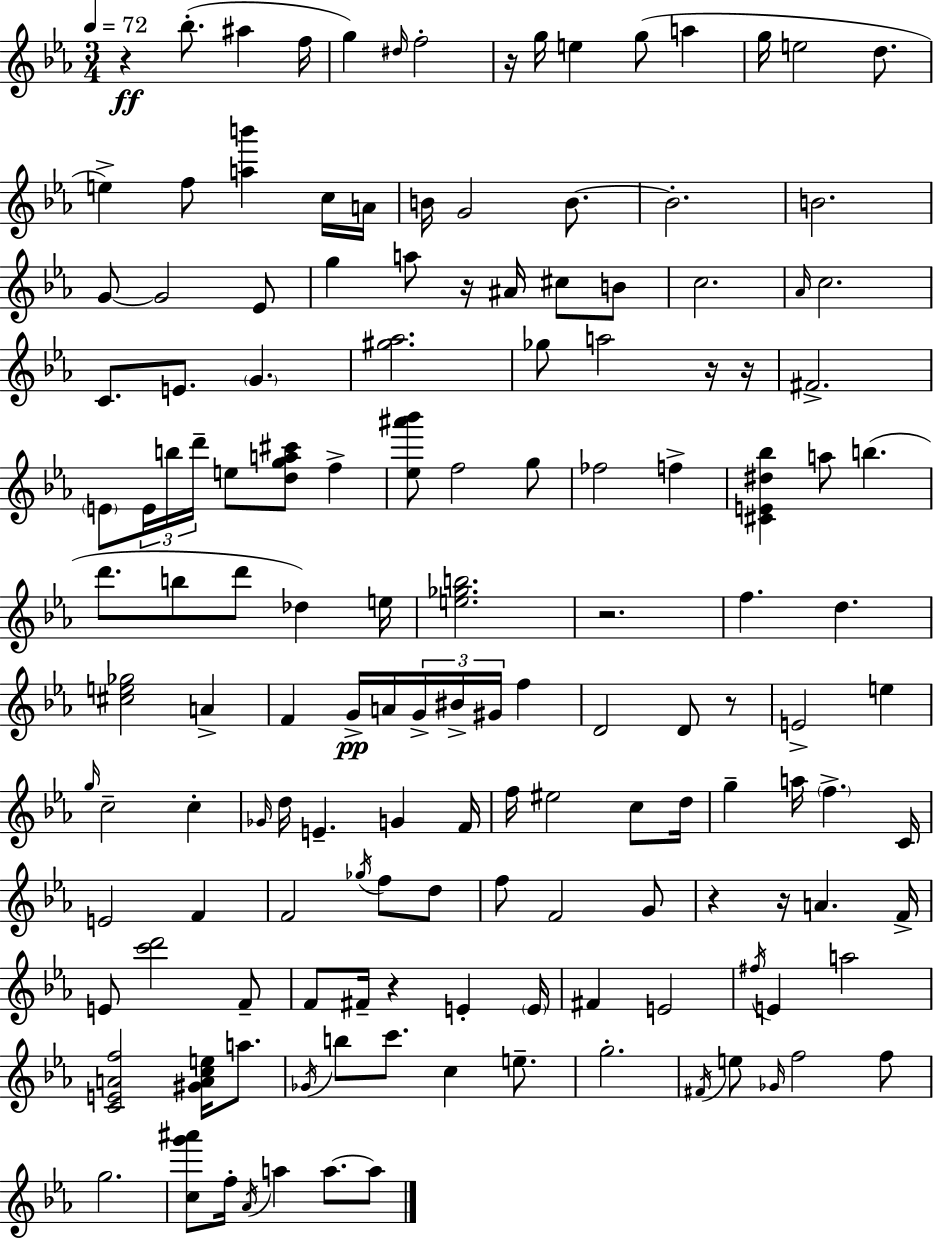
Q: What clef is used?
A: treble